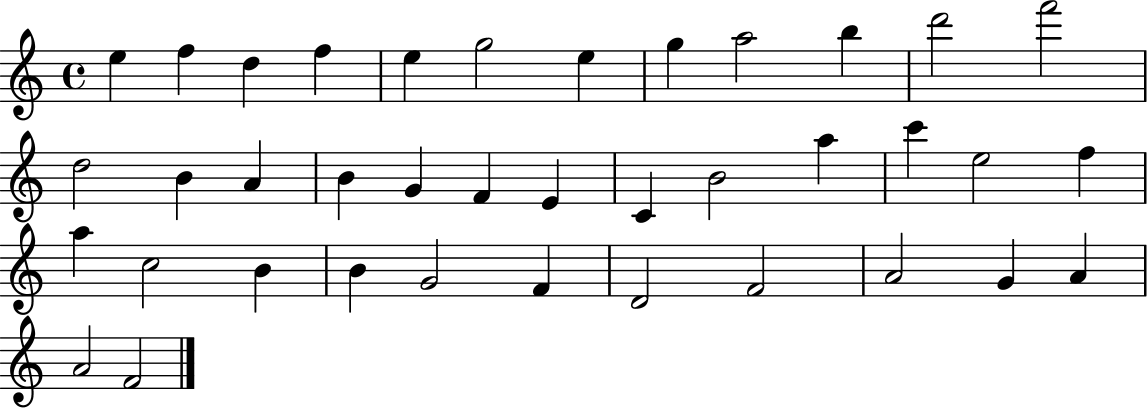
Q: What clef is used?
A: treble